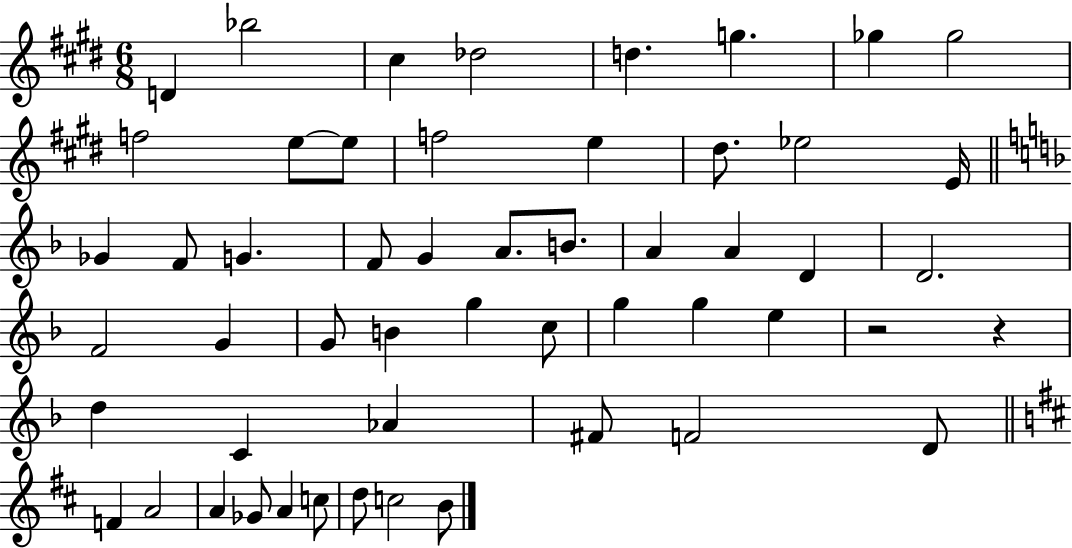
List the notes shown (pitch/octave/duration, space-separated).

D4/q Bb5/h C#5/q Db5/h D5/q. G5/q. Gb5/q Gb5/h F5/h E5/e E5/e F5/h E5/q D#5/e. Eb5/h E4/s Gb4/q F4/e G4/q. F4/e G4/q A4/e. B4/e. A4/q A4/q D4/q D4/h. F4/h G4/q G4/e B4/q G5/q C5/e G5/q G5/q E5/q R/h R/q D5/q C4/q Ab4/q F#4/e F4/h D4/e F4/q A4/h A4/q Gb4/e A4/q C5/e D5/e C5/h B4/e